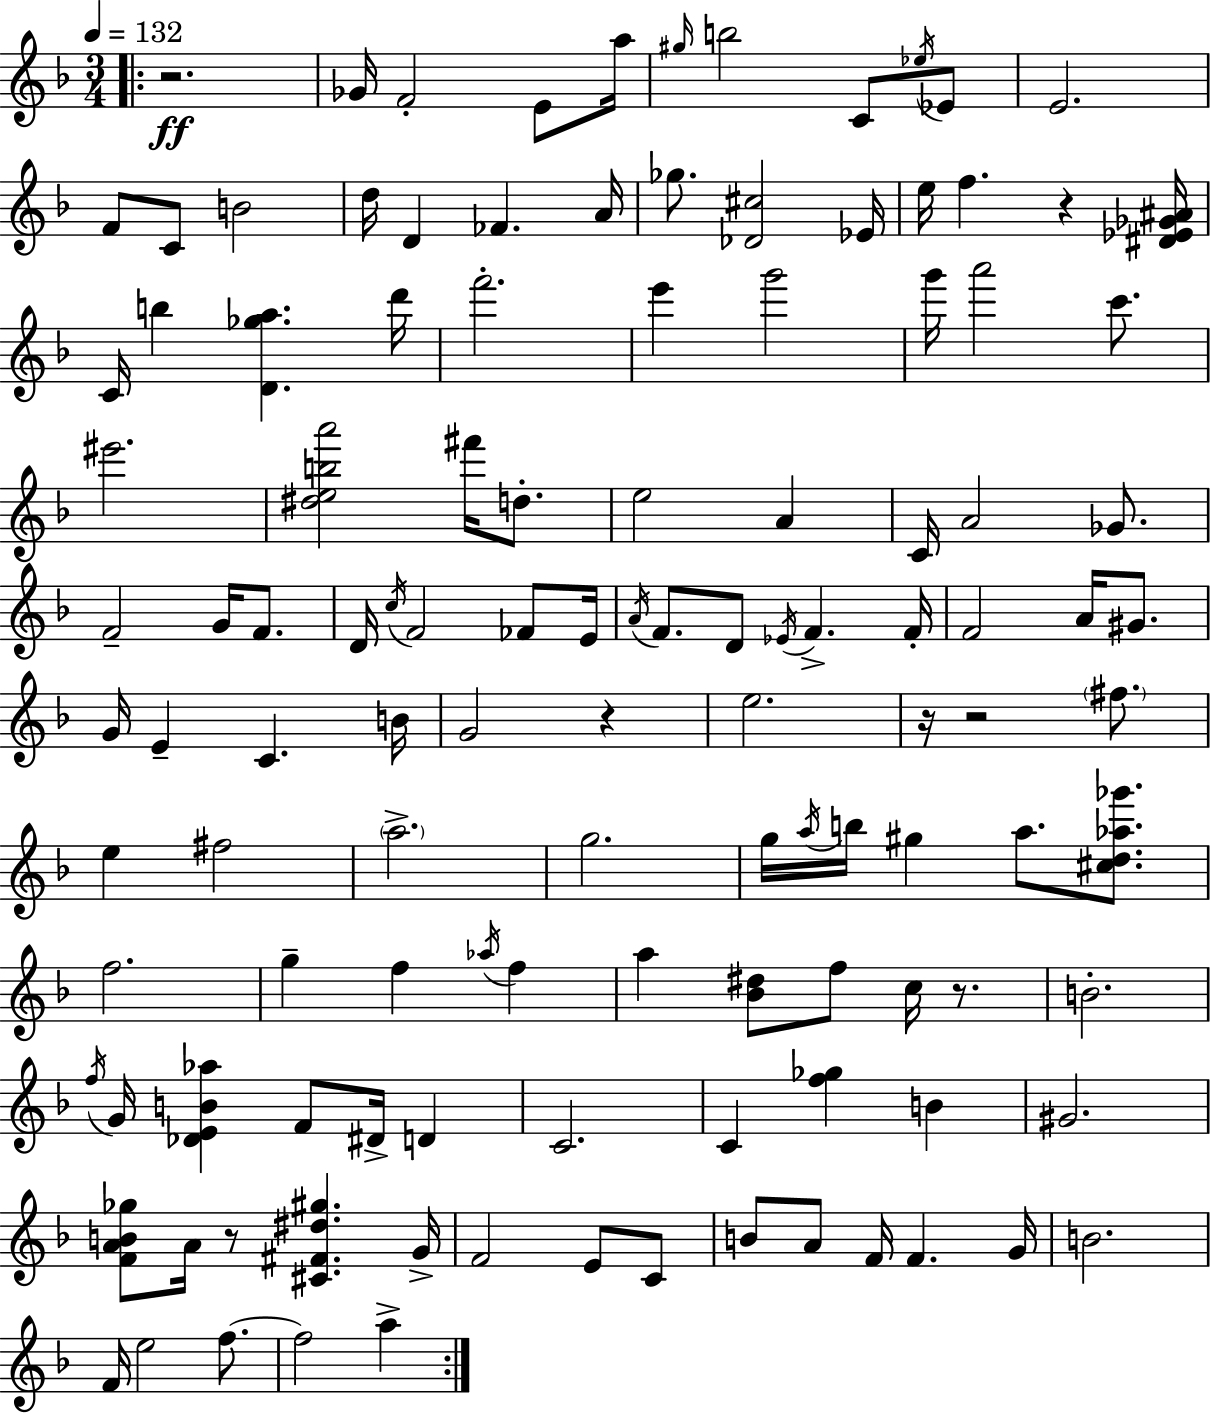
X:1
T:
M:3/4
L:1/8
Q:1/4=132
K:F
|: !ff!z6 | _G/2 .F4 E a/2 | {^g/2} =b4 C {/_e/2} _E | E6 |
F C =B4 | d/2 D2 _F3 A/2 | _g3/2 [_D^c]4 _E/2 | e/2 f3 z2 [^D_E_G^A]/2 |
C/2 =b2 [D_ga]3 d'/2 | .f'6 | e'2 g'4 | g'/2 a'4 c'3/2 |
^e'6 | [^de=ba']4 ^f'/2 .=d3/2 | e4 A2 | C/2 A4 _G3/2 |
!tenuto!F4 G/2 F3/2 | D/2 {/c/2} F4 _F E/2 | {/A/2} F3/2 D {/_E/2} !accent!F3 .F/2 | F4 A/2 ^G3/2 |
G/2 !tenuto!E2 C3 =B/2 | G4 z2 | e6 | z/2 z4 ^f3/2 |
e2 ^f4 | !accent!a6 | g6 | g/2 {/a/2} =b/2 ^g2 a3/2 [^cd_a_g']3/2 |
f6 | !tenuto!g2 f2 {/_a/2} f2 | a2 [B^d] f c/2 z3/2 | .=B6 |
{/f/2} G/2 [_DE=B_a]2 F !accent!^D/2 =D2 | C6 | C2 [f_g]2 =B2 | ^G6 |
[FA=B_g] A/2 z [^C^F^d^g]3 !accent!=G/2 | F4 E C | =B A F/2 F3 G/2 | =B6 |
F/2 e4 f3/2- | f4 !accent!a2 :|